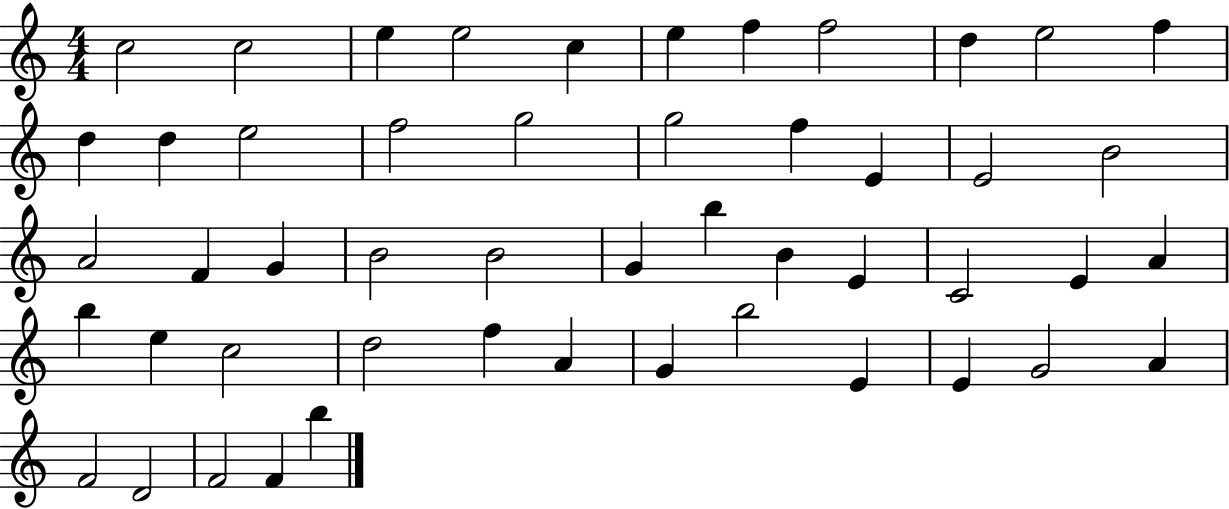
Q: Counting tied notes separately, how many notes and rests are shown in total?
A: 50